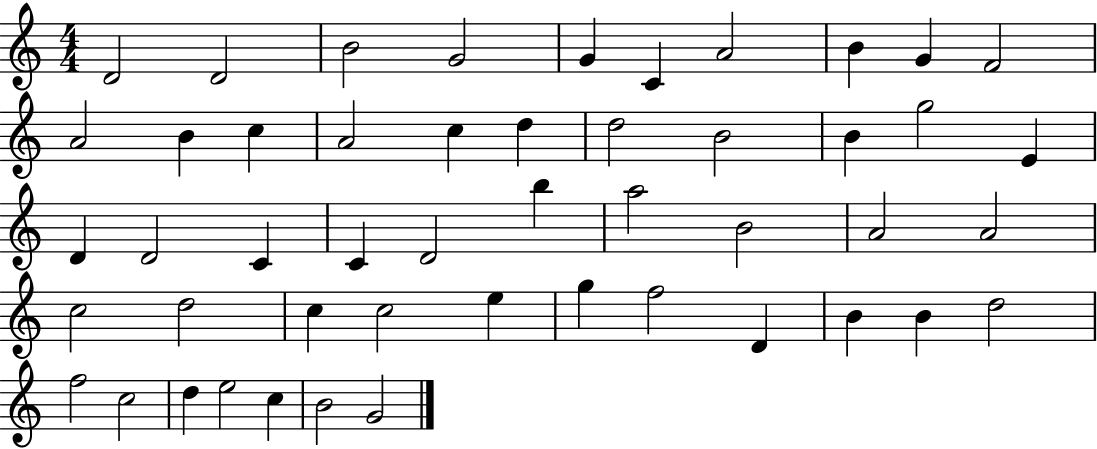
D4/h D4/h B4/h G4/h G4/q C4/q A4/h B4/q G4/q F4/h A4/h B4/q C5/q A4/h C5/q D5/q D5/h B4/h B4/q G5/h E4/q D4/q D4/h C4/q C4/q D4/h B5/q A5/h B4/h A4/h A4/h C5/h D5/h C5/q C5/h E5/q G5/q F5/h D4/q B4/q B4/q D5/h F5/h C5/h D5/q E5/h C5/q B4/h G4/h